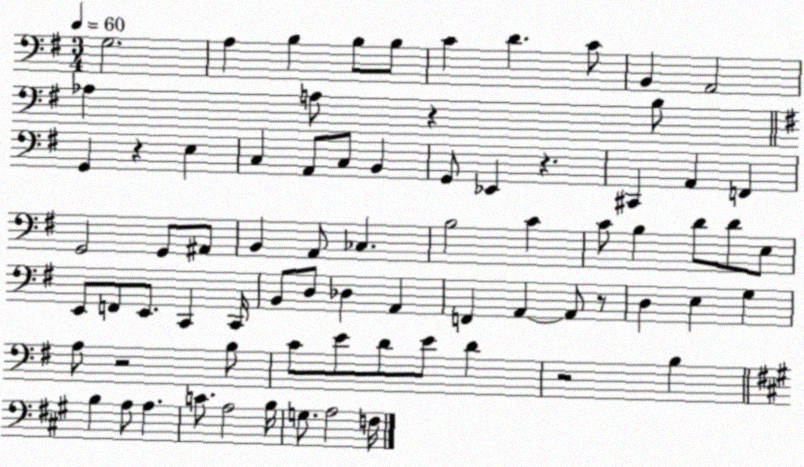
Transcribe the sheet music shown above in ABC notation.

X:1
T:
M:3/4
L:1/8
Q:1/4=60
K:G clef=bass
G,6 | A,2 B,2 B, B, | C2 D3 C | B,,2 A,,4 |
_A,2 =A, z2 B, ||
K:Em clef=bass
G,,2 z2 E,2 | C,2 A,, C, B,,2 | G,, _E,,2 z3 | ^C,,2 A,,2 =F,,2 |
G,,4 G,, ^A,, | B,,2 A,, _C,3 | B,4 C2 | C B,2 D D E, |
E,, =F,, E,,3/2 C,,2 C,,/2 | B,, D, _D,2 A,,2 | =F,,2 A,,2- A,, z | D,2 E,2 G,2 |
A, z4 B, | C E D E D2 | z4 B,2 ||
K:A clef=bass
B,2 A, A,3 | =C3/2 A,4 B,/2 | =G,3/2 A,4 =F,/2 |]